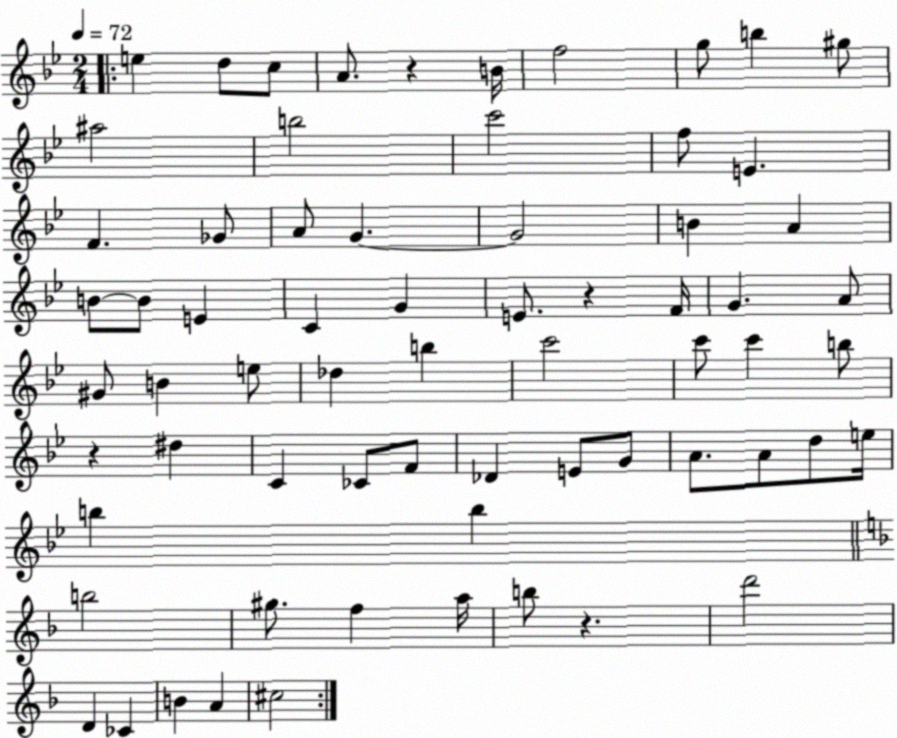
X:1
T:
M:2/4
L:1/8
Q:1/4=72
K:Bb
|: =e2 d c | A3/2 z2 =B/2 | f4 | g =b2 ^g |
^a4 | =b4 | c'4 | f =E3 |
F3 _G | A G3- | G4 | =B2 A2 |
=B- =B =E2 | C2 G2 | =E3/2 z2 F/2 | G3 A |
^G =B2 =e | _d2 =b2 | c'4 | c' c'2 =b |
z2 ^d2 | C2 _C F | _D2 =E G | A3/2 A d =e/2 |
=b2 =b2 ||
K:F
=b4 | ^g3/2 f2 a/2 | =b z3 | d'4 |
D2 _C2 | =B2 A2 | ^c4 :|